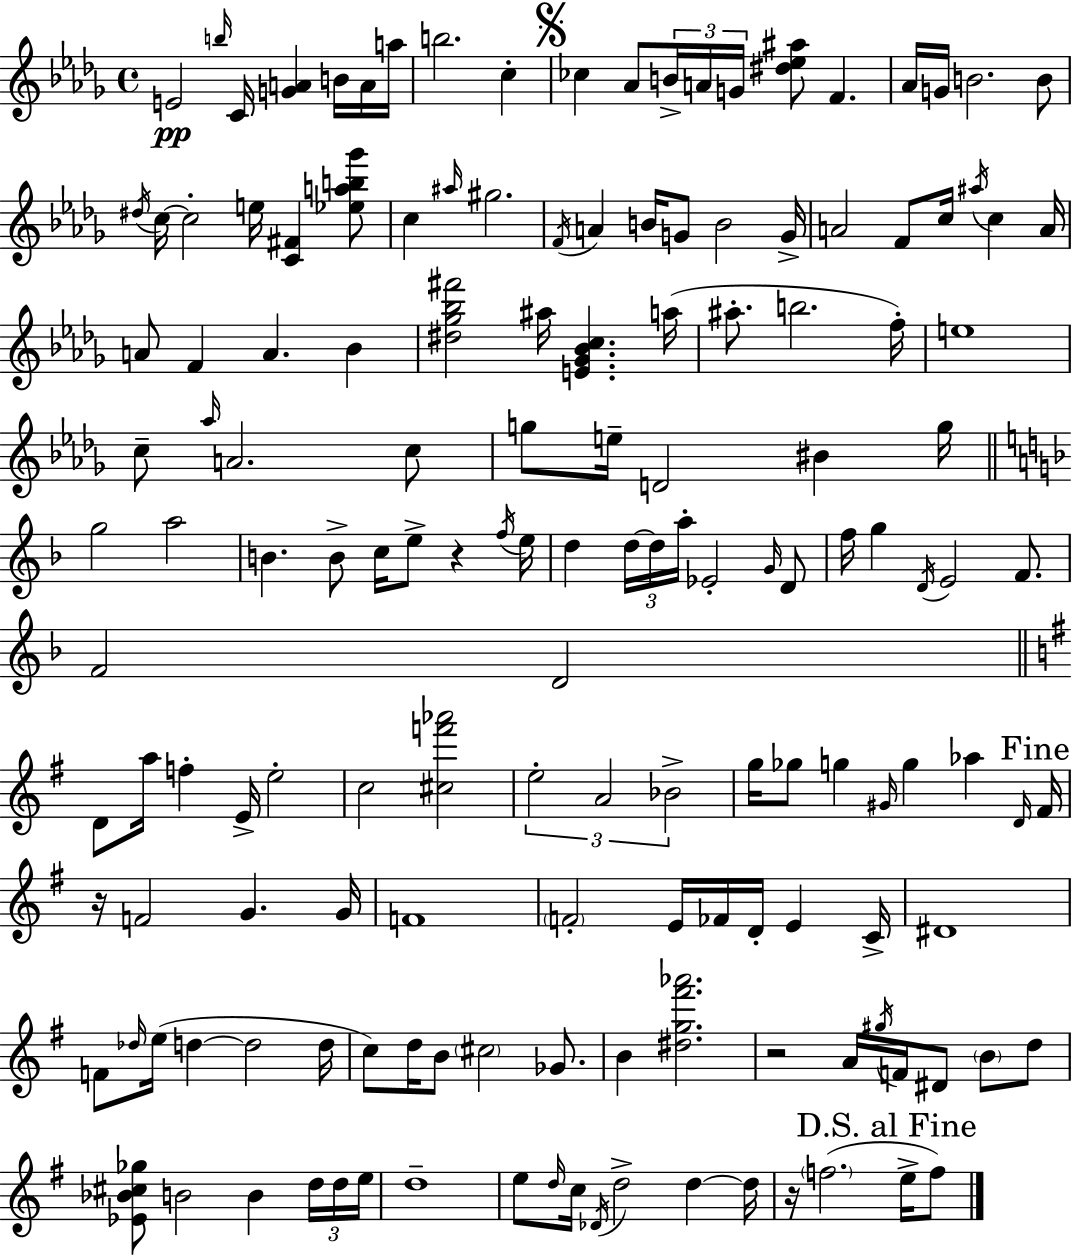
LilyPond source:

{
  \clef treble
  \time 4/4
  \defaultTimeSignature
  \key bes \minor
  e'2\pp \grace { b''16 } c'16 <g' a'>4 b'16 a'16 a''16 | b''2. c''4-. | \mark \markup { \musicglyph "scripts.segno" } ces''4 aes'8 \tuplet 3/2 { b'16-> a'16 g'16 } <dis'' ees'' ais''>8 f'4. | aes'16 g'16 b'2. b'8 | \break \acciaccatura { dis''16 } c''16~ c''2-. e''16 <c' fis'>4 <ees'' a'' b'' ges'''>8 | c''4 \grace { ais''16 } gis''2. | \acciaccatura { f'16 } a'4 b'16 g'8 b'2 g'16-> | a'2 f'8 c''16 \acciaccatura { ais''16 } c''4 a'16 | \break a'8 f'4 a'4. bes'4 | <dis'' ges'' bes'' fis'''>2 ais''16 <e' ges' bes' c''>4. a''16( | ais''8.-. b''2. f''16-.) | e''1 | \break c''8-- \grace { aes''16 } a'2. c''8 | g''8 e''16-- d'2 bis'4 g''16 | \bar "||" \break \key d \minor g''2 a''2 | b'4. b'8-> c''16 e''8-> r4 \acciaccatura { f''16 } e''16 | d''4 \tuplet 3/2 { d''16~ d''16 a''16-. } ees'2-. \grace { g'16 } d'8 | f''16 g''4 \acciaccatura { d'16 } e'2 f'8. | \break f'2 d'2 | \bar "||" \break \key g \major d'8 a''16 f''4-. e'16-> e''2-. | c''2 <cis'' f''' aes'''>2 | \tuplet 3/2 { e''2-. a'2 bes'2-> } | g''16 ges''8 g''4 \grace { gis'16 } g''4 aes''4 \grace { d'16 } fis'16 | \break \once \override Score.RehearsalMark.break-visibility = #begin-of-line-invisible \once \override Score.RehearsalMark.self-alignment-X = #RIGHT \mark "Fine" r16 f'2 g'4. g'16 | f'1 | \parenthesize f'2-. e'16 fes'16 d'16-. e'4 c'16-> | dis'1 | \break f'8 \grace { des''16 } e''16( d''4~ d''2 d''16 | c''8) d''16 b'8 \parenthesize cis''2 ges'8. | b'4 <dis'' g'' fis''' aes'''>2. | r2 a'16 \acciaccatura { gis''16 } f'16 dis'8 \parenthesize b'8 d''8 | \break <ees' bes' cis'' ges''>8 b'2 b'4 \tuplet 3/2 { d''16 d''16 e''16 } | d''1-- | e''8 \grace { d''16 } c''16 \acciaccatura { des'16 } d''2-> d''4~ d''16 | r16 \parenthesize f''2.( e''16-> f''8) | \break \once \override Score.RehearsalMark.break-visibility = #begin-of-line-invisible \once \override Score.RehearsalMark.self-alignment-X = #RIGHT \mark "D.S. al Fine" \bar "|."
}